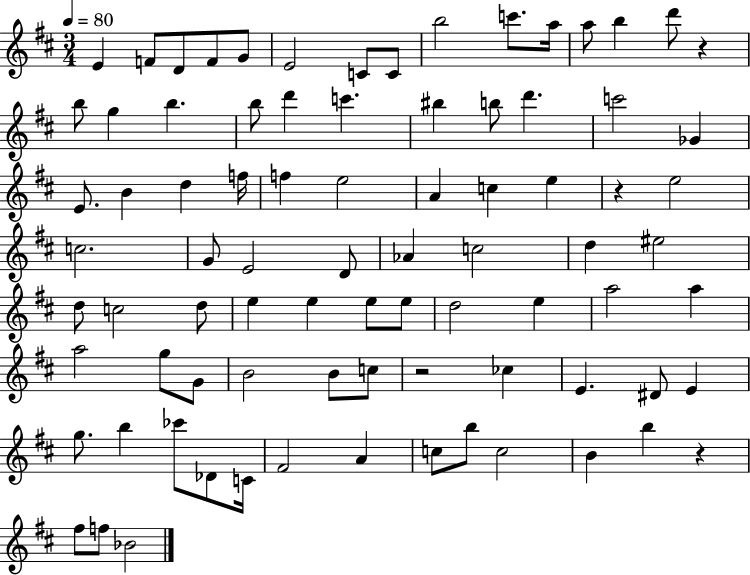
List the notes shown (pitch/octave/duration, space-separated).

E4/q F4/e D4/e F4/e G4/e E4/h C4/e C4/e B5/h C6/e. A5/s A5/e B5/q D6/e R/q B5/e G5/q B5/q. B5/e D6/q C6/q. B#5/q B5/e D6/q. C6/h Gb4/q E4/e. B4/q D5/q F5/s F5/q E5/h A4/q C5/q E5/q R/q E5/h C5/h. G4/e E4/h D4/e Ab4/q C5/h D5/q E#5/h D5/e C5/h D5/e E5/q E5/q E5/e E5/e D5/h E5/q A5/h A5/q A5/h G5/e G4/e B4/h B4/e C5/e R/h Cb5/q E4/q. D#4/e E4/q G5/e. B5/q Cb6/e Db4/e C4/s F#4/h A4/q C5/e B5/e C5/h B4/q B5/q R/q F#5/e F5/e Bb4/h